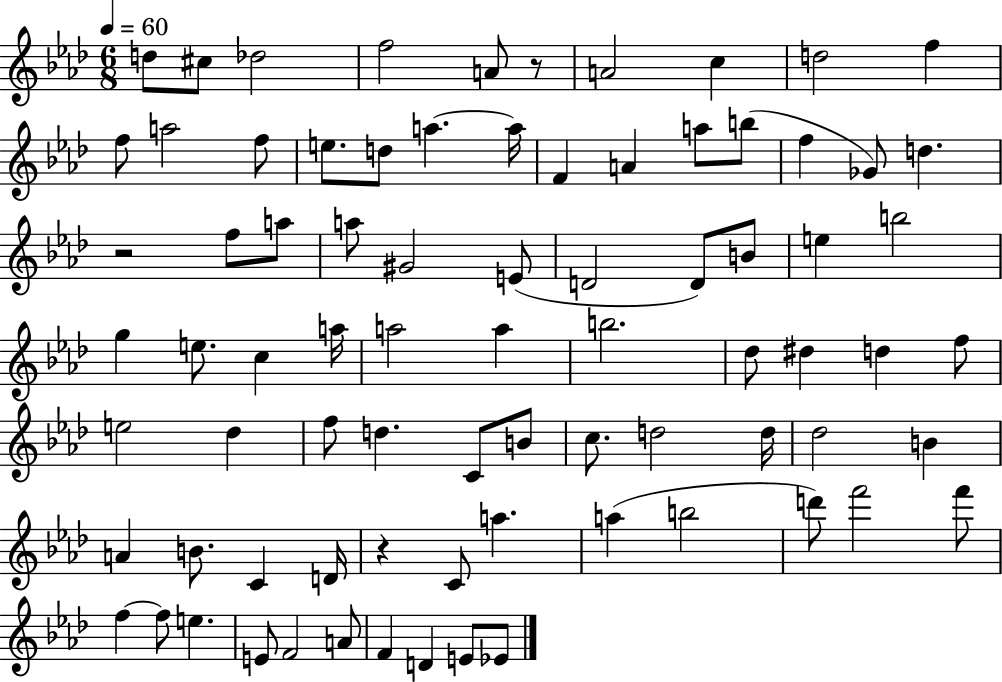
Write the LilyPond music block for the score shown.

{
  \clef treble
  \numericTimeSignature
  \time 6/8
  \key aes \major
  \tempo 4 = 60
  d''8 cis''8 des''2 | f''2 a'8 r8 | a'2 c''4 | d''2 f''4 | \break f''8 a''2 f''8 | e''8. d''8 a''4.~ a''16 | f'4 a'4 a''8 b''8( | f''4 ges'8) d''4. | \break r2 f''8 a''8 | a''8 gis'2 e'8( | d'2 d'8) b'8 | e''4 b''2 | \break g''4 e''8. c''4 a''16 | a''2 a''4 | b''2. | des''8 dis''4 d''4 f''8 | \break e''2 des''4 | f''8 d''4. c'8 b'8 | c''8. d''2 d''16 | des''2 b'4 | \break a'4 b'8. c'4 d'16 | r4 c'8 a''4. | a''4( b''2 | d'''8) f'''2 f'''8 | \break f''4~ f''8 e''4. | e'8 f'2 a'8 | f'4 d'4 e'8 ees'8 | \bar "|."
}